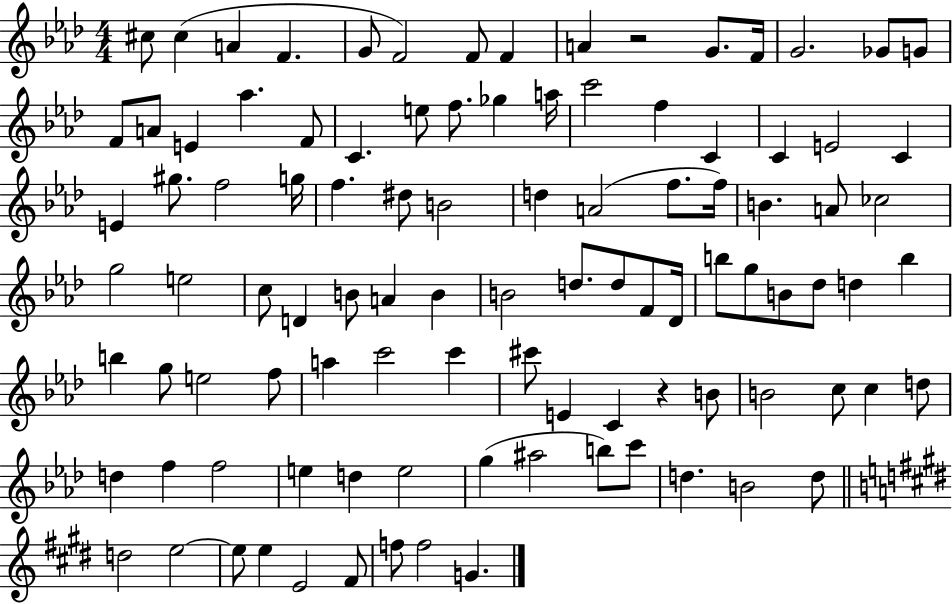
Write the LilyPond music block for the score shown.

{
  \clef treble
  \numericTimeSignature
  \time 4/4
  \key aes \major
  cis''8 cis''4( a'4 f'4. | g'8 f'2) f'8 f'4 | a'4 r2 g'8. f'16 | g'2. ges'8 g'8 | \break f'8 a'8 e'4 aes''4. f'8 | c'4. e''8 f''8. ges''4 a''16 | c'''2 f''4 c'4 | c'4 e'2 c'4 | \break e'4 gis''8. f''2 g''16 | f''4. dis''8 b'2 | d''4 a'2( f''8. f''16) | b'4. a'8 ces''2 | \break g''2 e''2 | c''8 d'4 b'8 a'4 b'4 | b'2 d''8. d''8 f'8 des'16 | b''8 g''8 b'8 des''8 d''4 b''4 | \break b''4 g''8 e''2 f''8 | a''4 c'''2 c'''4 | cis'''8 e'4 c'4 r4 b'8 | b'2 c''8 c''4 d''8 | \break d''4 f''4 f''2 | e''4 d''4 e''2 | g''4( ais''2 b''8) c'''8 | d''4. b'2 d''8 | \break \bar "||" \break \key e \major d''2 e''2~ | e''8 e''4 e'2 fis'8 | f''8 f''2 g'4. | \bar "|."
}